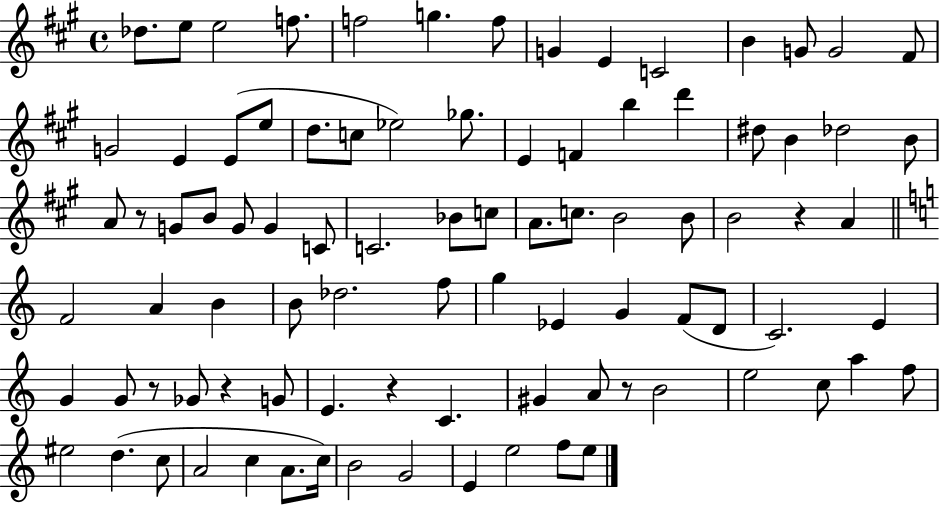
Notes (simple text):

Db5/e. E5/e E5/h F5/e. F5/h G5/q. F5/e G4/q E4/q C4/h B4/q G4/e G4/h F#4/e G4/h E4/q E4/e E5/e D5/e. C5/e Eb5/h Gb5/e. E4/q F4/q B5/q D6/q D#5/e B4/q Db5/h B4/e A4/e R/e G4/e B4/e G4/e G4/q C4/e C4/h. Bb4/e C5/e A4/e. C5/e. B4/h B4/e B4/h R/q A4/q F4/h A4/q B4/q B4/e Db5/h. F5/e G5/q Eb4/q G4/q F4/e D4/e C4/h. E4/q G4/q G4/e R/e Gb4/e R/q G4/e E4/q. R/q C4/q. G#4/q A4/e R/e B4/h E5/h C5/e A5/q F5/e E#5/h D5/q. C5/e A4/h C5/q A4/e. C5/s B4/h G4/h E4/q E5/h F5/e E5/e